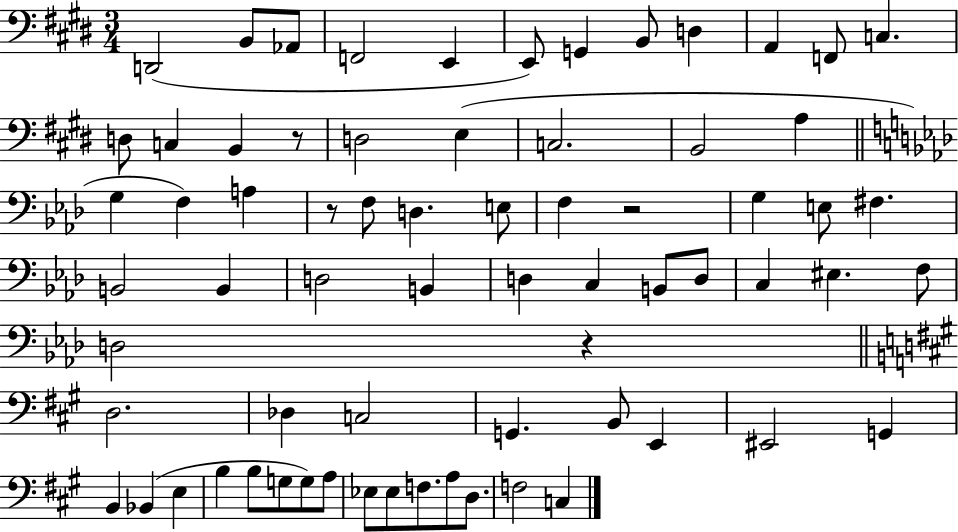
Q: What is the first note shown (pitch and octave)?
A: D2